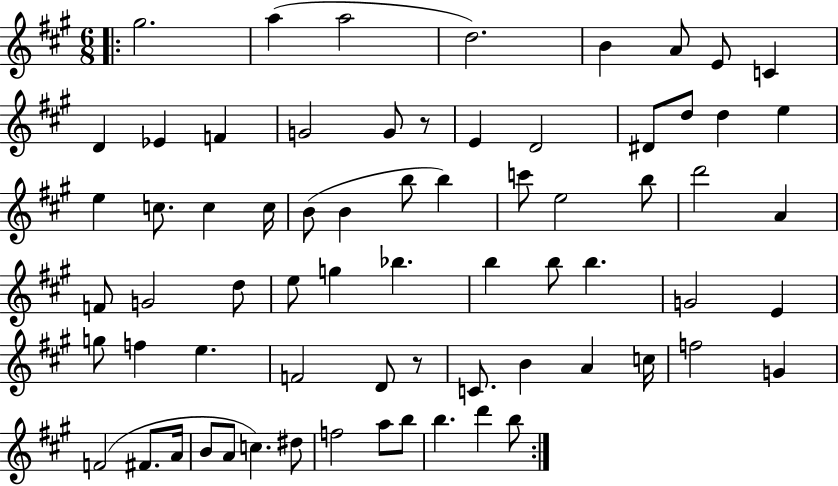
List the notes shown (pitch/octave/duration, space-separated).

G#5/h. A5/q A5/h D5/h. B4/q A4/e E4/e C4/q D4/q Eb4/q F4/q G4/h G4/e R/e E4/q D4/h D#4/e D5/e D5/q E5/q E5/q C5/e. C5/q C5/s B4/e B4/q B5/e B5/q C6/e E5/h B5/e D6/h A4/q F4/e G4/h D5/e E5/e G5/q Bb5/q. B5/q B5/e B5/q. G4/h E4/q G5/e F5/q E5/q. F4/h D4/e R/e C4/e. B4/q A4/q C5/s F5/h G4/q F4/h F#4/e. A4/s B4/e A4/e C5/q. D#5/e F5/h A5/e B5/e B5/q. D6/q B5/e